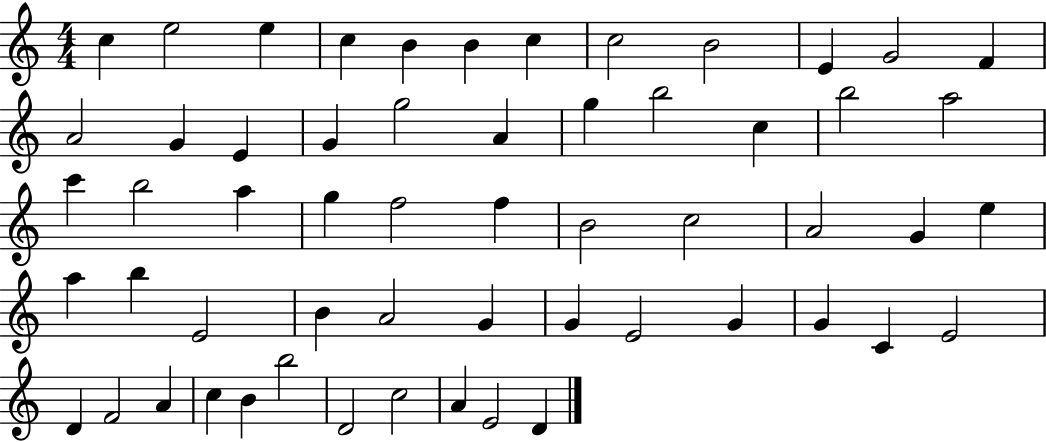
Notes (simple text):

C5/q E5/h E5/q C5/q B4/q B4/q C5/q C5/h B4/h E4/q G4/h F4/q A4/h G4/q E4/q G4/q G5/h A4/q G5/q B5/h C5/q B5/h A5/h C6/q B5/h A5/q G5/q F5/h F5/q B4/h C5/h A4/h G4/q E5/q A5/q B5/q E4/h B4/q A4/h G4/q G4/q E4/h G4/q G4/q C4/q E4/h D4/q F4/h A4/q C5/q B4/q B5/h D4/h C5/h A4/q E4/h D4/q